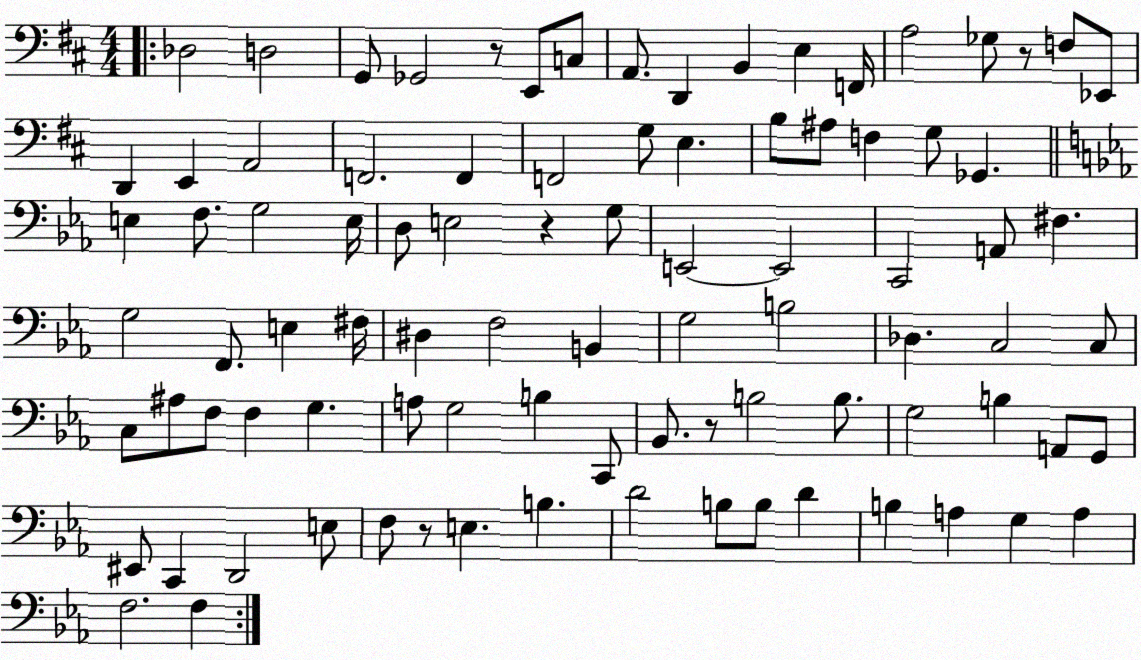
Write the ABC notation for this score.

X:1
T:
M:4/4
L:1/8
K:D clef=bass
|: _D,4 =D,4 | G,, _G,,4 z E,, =C, | A,,3/2 D,,2 B,,2 E,2 =F,,/2 | A,4 _G, z =F, _E,, |
D,,2 E,,2 A,,4 | =F,,6 =F,,2 | =F,,4 G, E,3 | B, ^A, =F,2 G, _G,,3 ||
K:Cm clef=bass
=E,2 F,3/2 G,4 =E,/2 | D, =E,4 z2 G, | =E,,4- =E,,4 | C,,4 =A,, ^F,3 |
G,4 F,,3/2 =E,2 ^F,/2 | ^D,2 F,4 =B,,2 | G,4 =B,4 | _D,3 C,4 C, |
C, ^A, F, F,2 G,3 | =A, G,4 =B,2 C,, | B,,3/2 z =B,4 =B,3/2 | G,4 =B,2 =A,, G,, |
^E,, C,,2 D,,4 =E, | F, z =E,3 =B,3 | D4 =B, =B, D2 | =B,2 =A,2 G,2 =A,2 |
F,6 F,2 :|